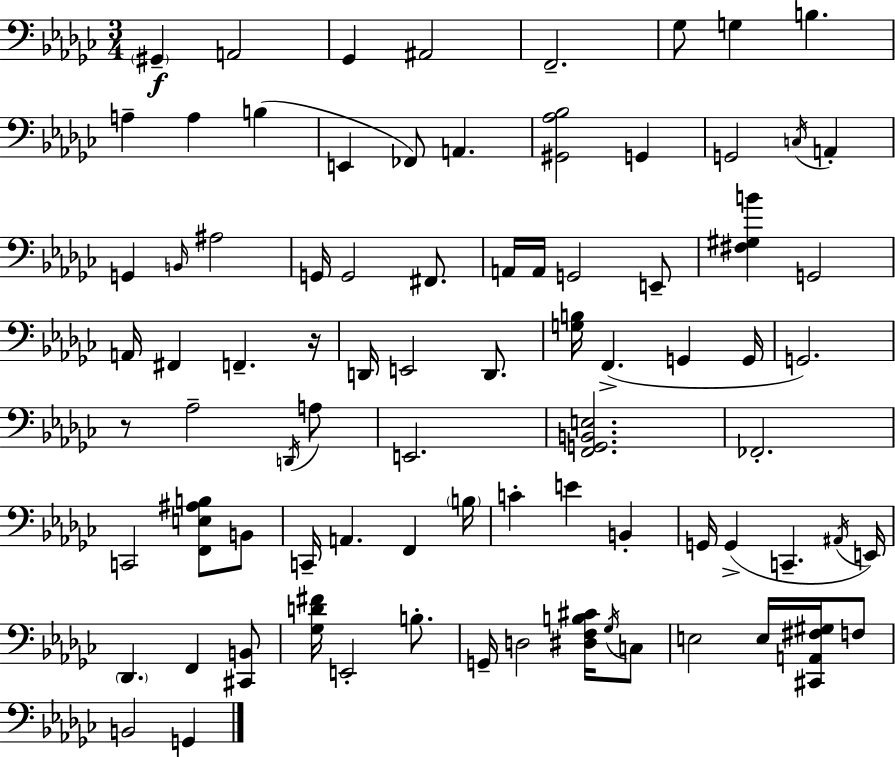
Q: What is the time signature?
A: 3/4